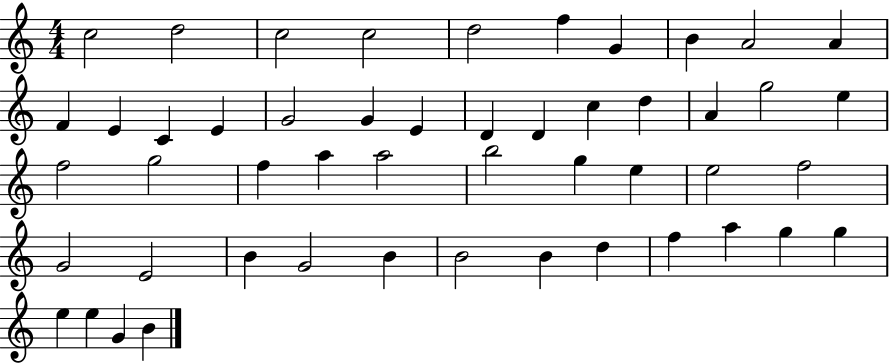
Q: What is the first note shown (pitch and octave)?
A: C5